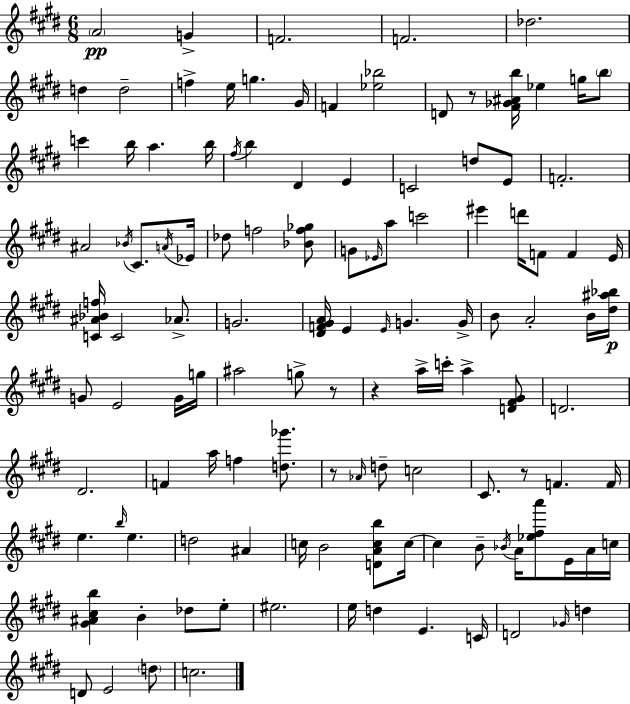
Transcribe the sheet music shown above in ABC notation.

X:1
T:
M:6/8
L:1/8
K:E
!pp!A4 !accent!=G2 | =F6 | =F6 | _d6 |
=d2 !tenuto!=d4 | !accent!=f2 e/2 =g3 ^G/2 | =F2 [_e_b]4 | =D z [F_G^Ab]/2 _e2 =g/2 b |
=c'2 b/2 a3 b/2 | {/f/2} b2 D2 E2 | =C4 =d E | .=F6 |
^A4 {/_B/2} C3/2 {/=A/2} _E/2 | _d =f4 [_B=f_g] | =G {_E/2} a =c'4 | ^e'2 =d'/2 =F =F2 =E/2 |
[=C^A_B=f]/2 =C4 !accent!_A3/2 | =G6 | [D=FGA]/2 E2 {E/2} =G3 !accent!=G/2 | B .A4 B/2 !p![d^a_b]/2 |
=G E4 =G/2 =g/2 | ^a4 !accent!=g z | z2 !accent!a/2 .=c'/2 !accent!a2 [=DFG] | =D6 |
D6 | =F2 a/2 =f2 [=d_g']3/2 | z {_A/2} !tenuto!=d =c4 | C3/2 z =F3 =F/2 |
e3 {b/2} e3 | =d4 ^A2 | =c/2 B4 [=DA=cb] =c/2- | =c2 !tenuto!B {/_B/2} A/2 [_efa'] =E/2 A/2 =c/2 |
[G^Acb]2 .B2 _d .e | ^e6 | e/2 =d2 E3 =C/2 | =D4 {_G/2} =d2 |
=D E4 =d | =c6 |]